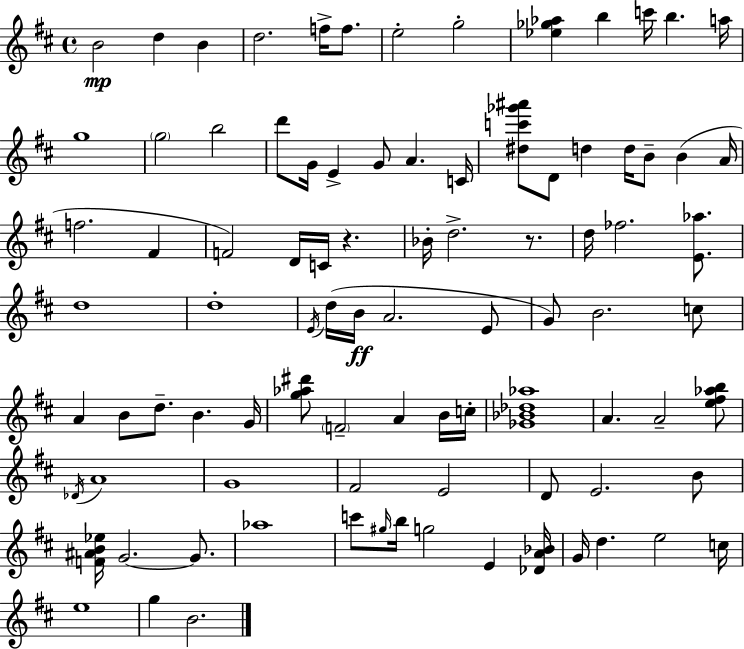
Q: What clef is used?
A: treble